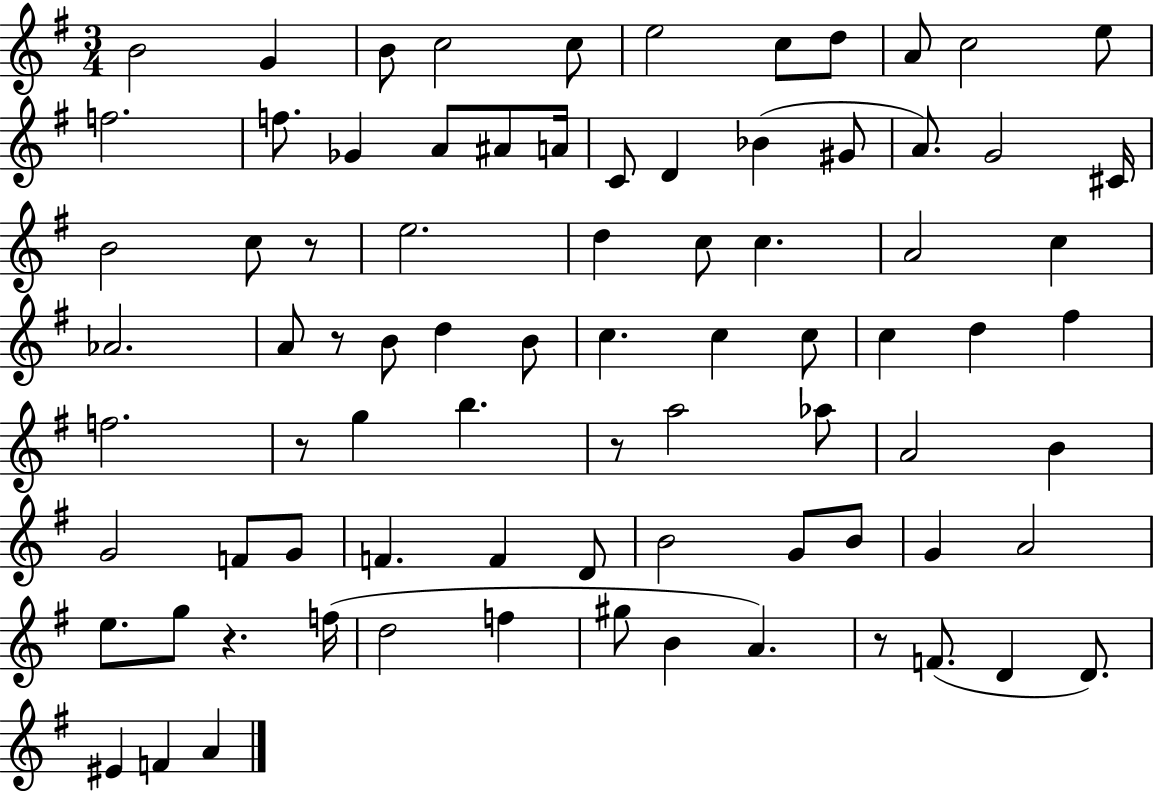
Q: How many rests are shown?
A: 6